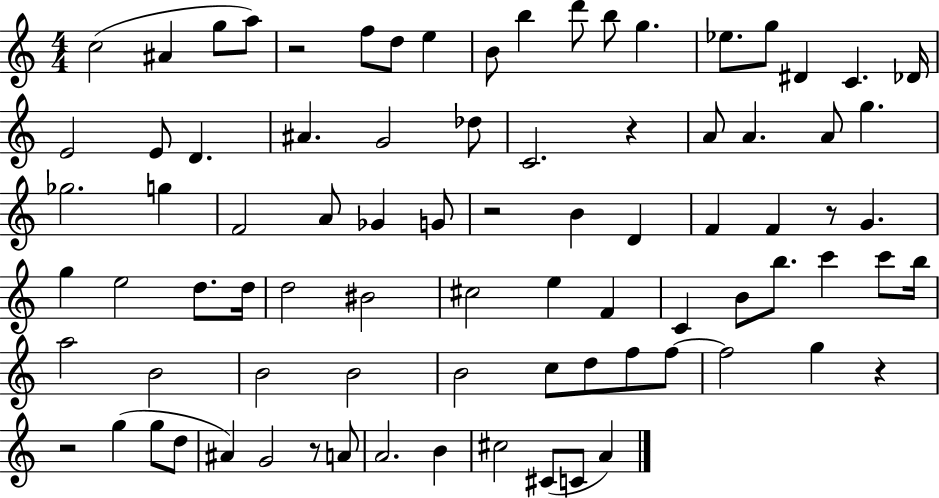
X:1
T:
M:4/4
L:1/8
K:C
(c4 ^A2 g =a) | z4 f d e2 | B b2 d' b g3 | _e3/2 g ^D2 C3 _D/2 |
E4 E D3 | ^A3 G4 _d | C6 z2 | A A3 A g3 |
_g6 =g2 | F4 A _G2 =G | z4 B2 D2 | F2 F2 z G3 |
g2 e4 d3/2 d/2 | d4 ^B4 | ^c4 e2 F2 | C2 B b3/2 c'2 c' b/2 |
a4 B4 | B4 B4 | B4 c d f f- | f4 g2 z2 |
z4 (g2 g d | ^A2) G4 z =A | A6 B2 | ^c4 (^C =C A2) |]